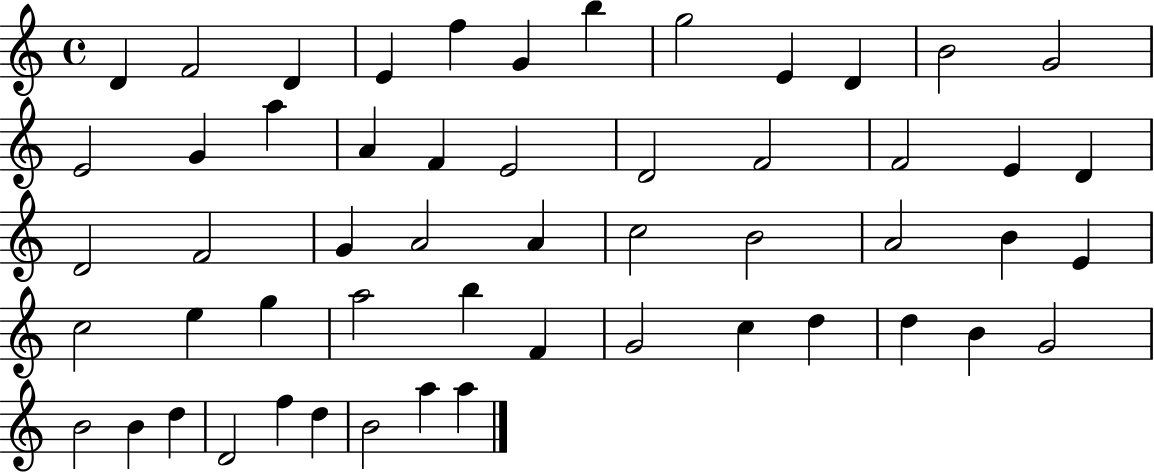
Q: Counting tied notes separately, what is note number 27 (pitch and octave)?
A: A4